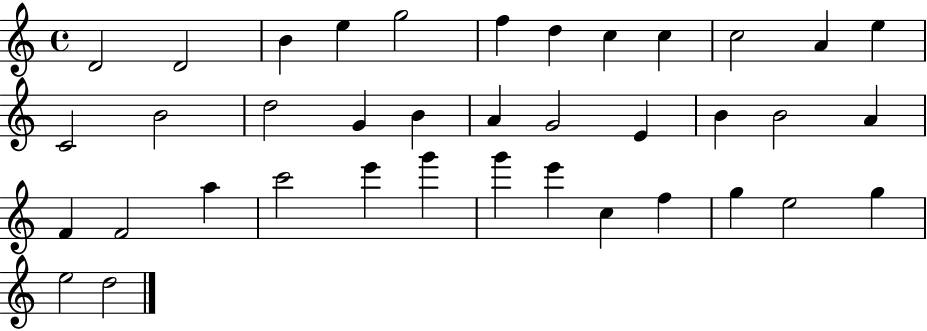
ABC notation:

X:1
T:
M:C
L:1/8
K:C
D4 D4 | B2 e2 g4 | f2 d2 c2 c2 | c4 A2 e2 |
C4 B4 | d4 G2 B2 | A2 G4 E2 | B2 B4 A2 |
F2 F4 a2 | c'4 e'2 g'2 | g'2 e'2 c2 f2 | g2 e4 g2 |
e4 d4 |]